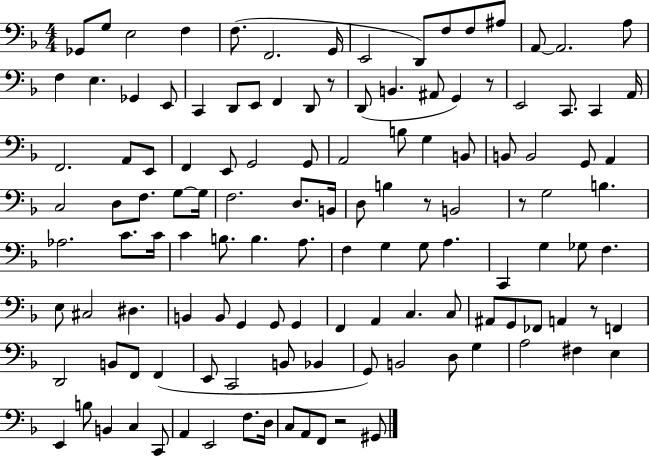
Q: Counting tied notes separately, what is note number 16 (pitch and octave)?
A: F3